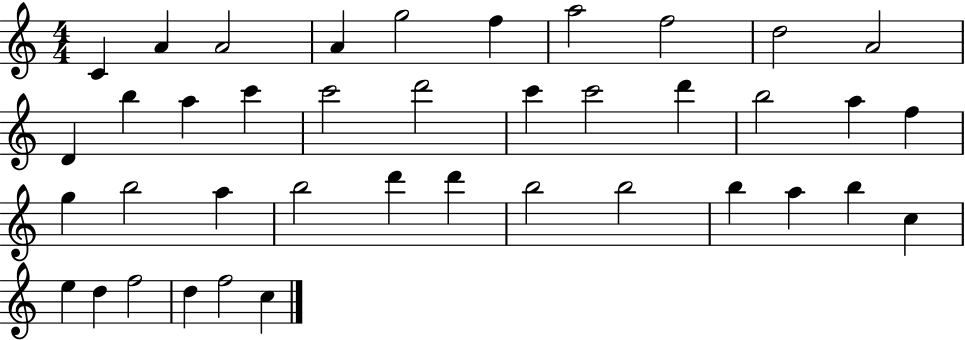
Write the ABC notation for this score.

X:1
T:
M:4/4
L:1/8
K:C
C2 A2 A4 | A2 g4 f2 | a4 f4 | d4 A4 |
D2 b2 a2 c'2 | c'4 d'4 | c'2 c'4 d'2 | b4 a2 f2 |
g2 b4 a2 | b4 d'2 d'2 | b4 b4 | b2 a2 b2 c2 |
e2 d2 f4 | d2 f4 c2 |]